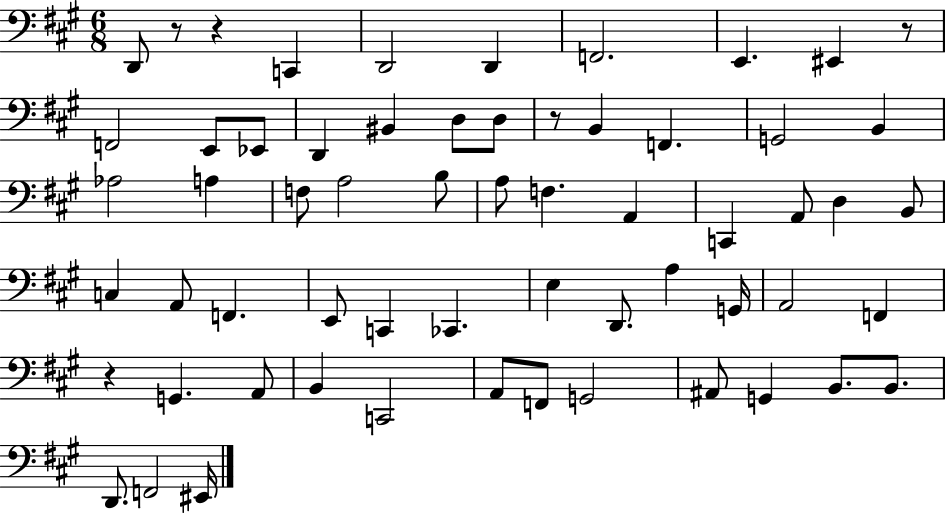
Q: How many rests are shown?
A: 5